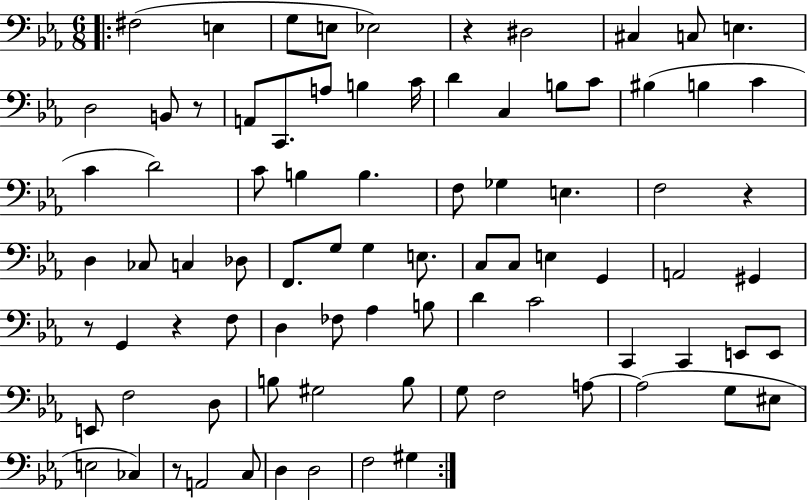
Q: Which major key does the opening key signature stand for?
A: Eb major